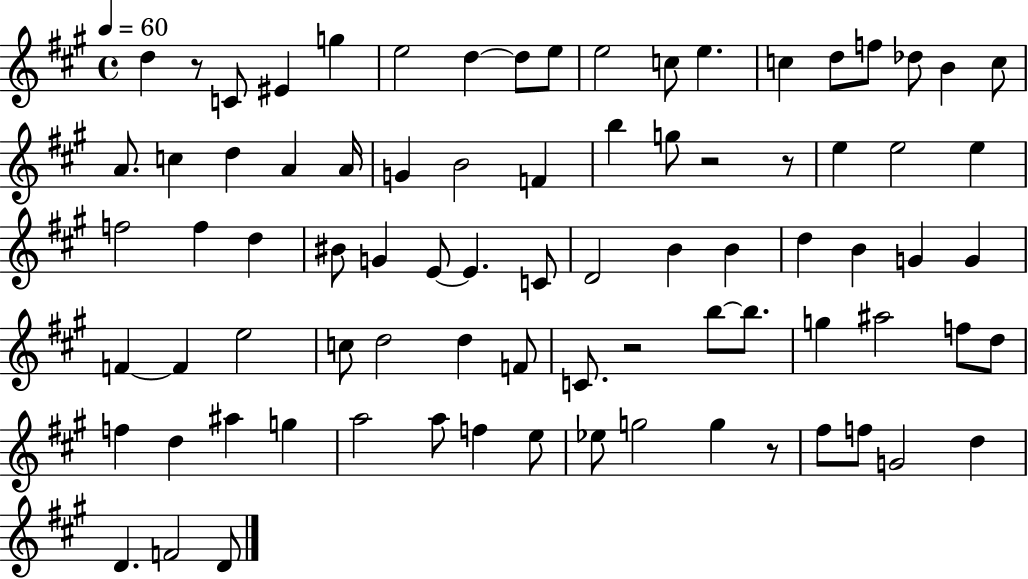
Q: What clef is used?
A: treble